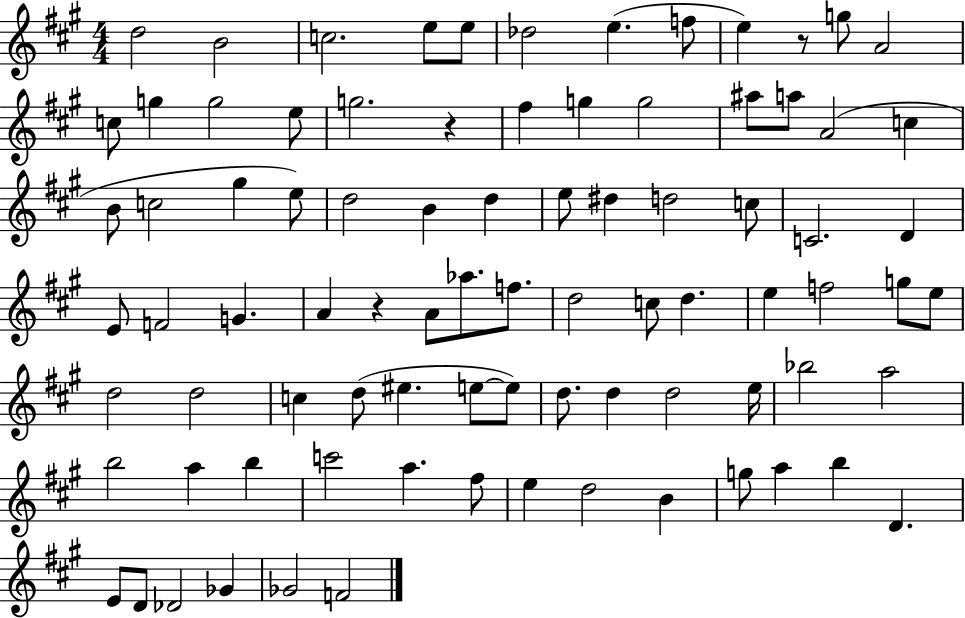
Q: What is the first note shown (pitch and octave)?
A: D5